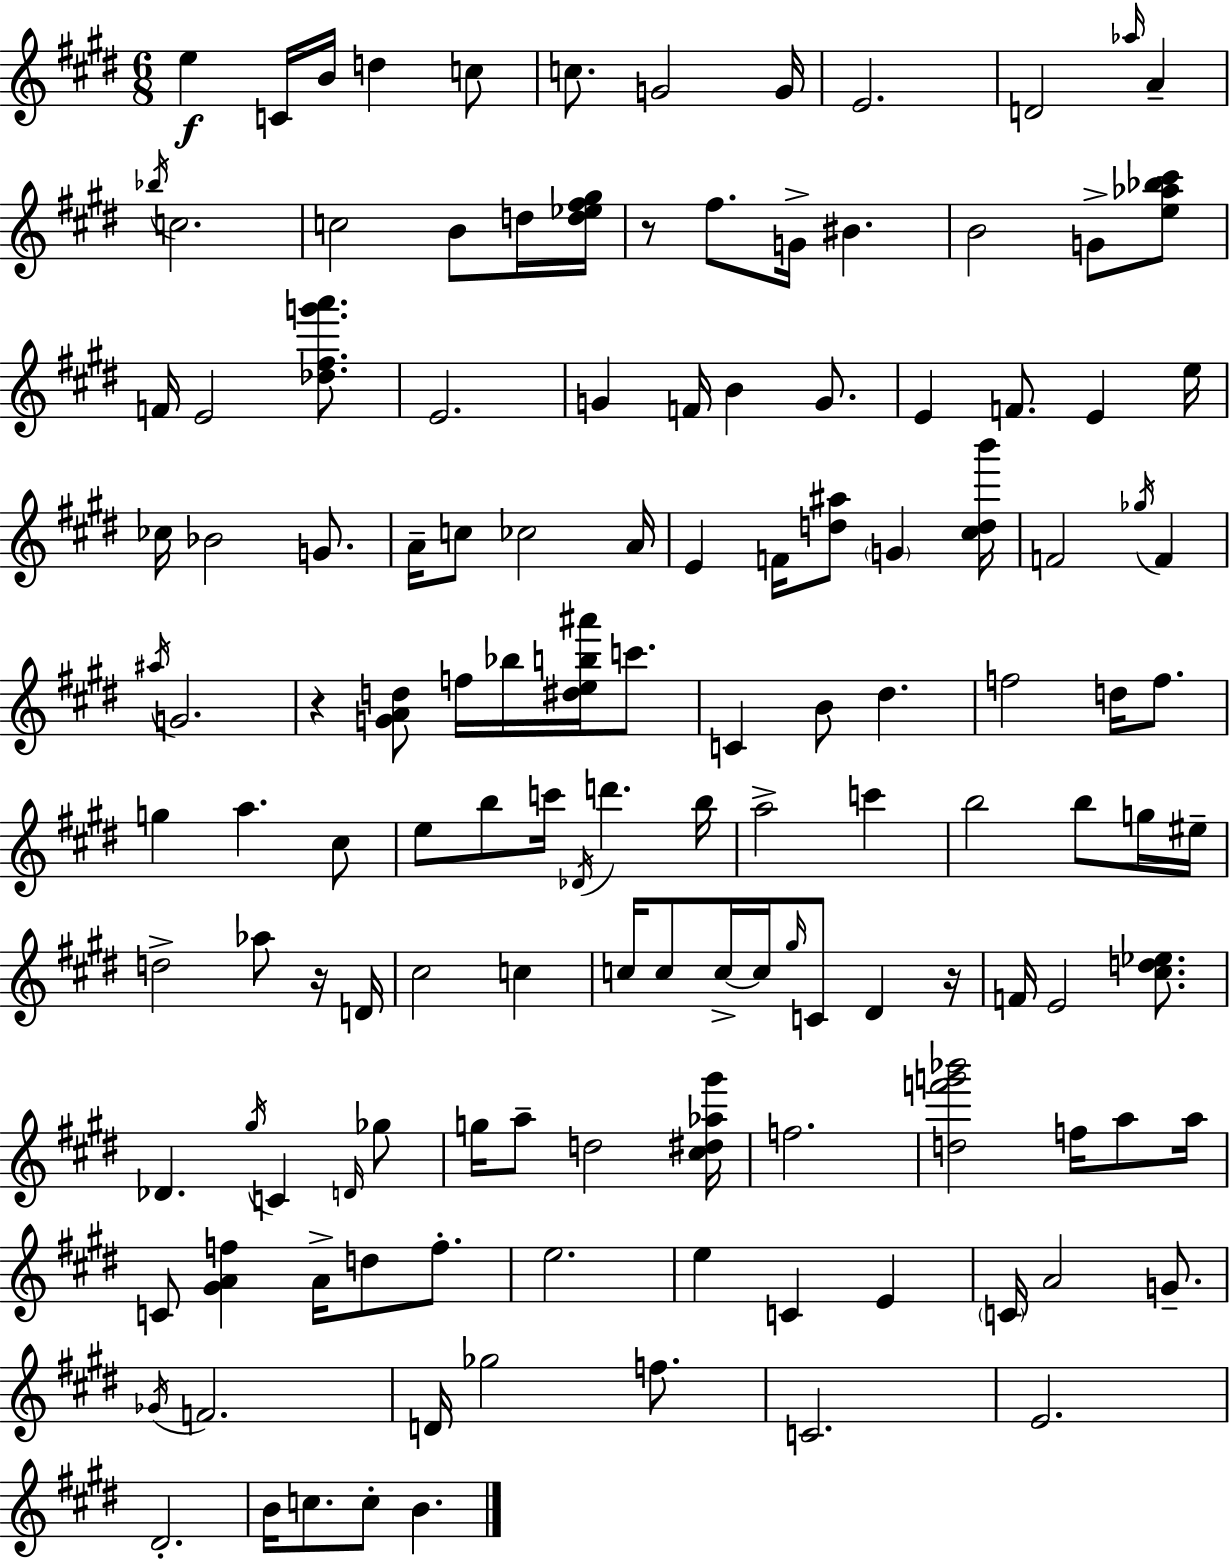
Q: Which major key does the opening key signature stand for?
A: E major